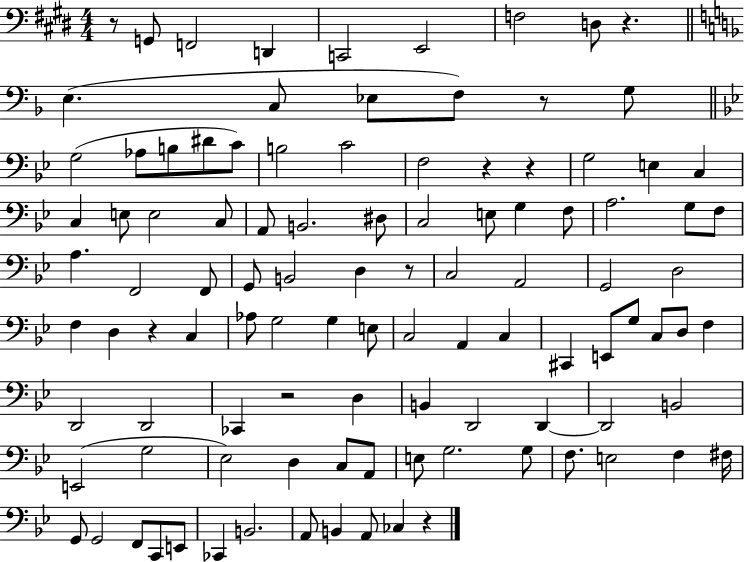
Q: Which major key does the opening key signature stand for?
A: E major